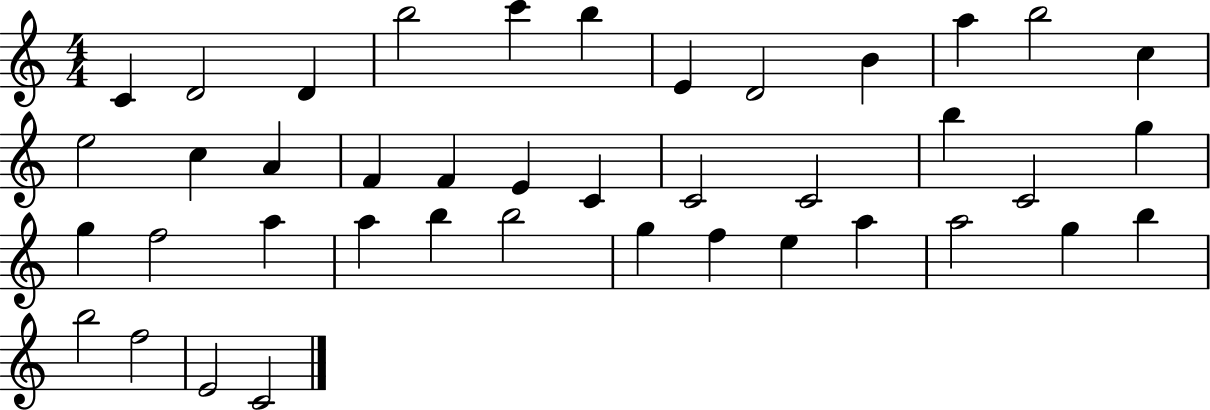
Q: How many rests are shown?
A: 0